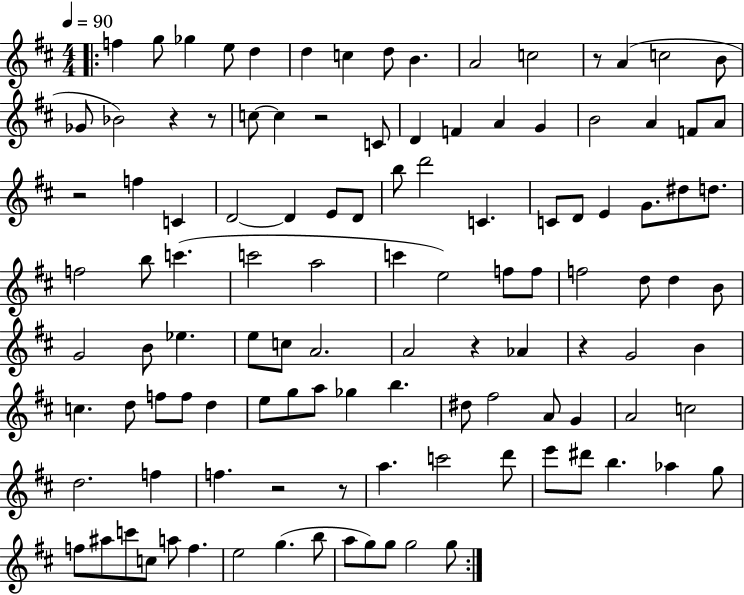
F5/q G5/e Gb5/q E5/e D5/q D5/q C5/q D5/e B4/q. A4/h C5/h R/e A4/q C5/h B4/e Gb4/e Bb4/h R/q R/e C5/e C5/q R/h C4/e D4/q F4/q A4/q G4/q B4/h A4/q F4/e A4/e R/h F5/q C4/q D4/h D4/q E4/e D4/e B5/e D6/h C4/q. C4/e D4/e E4/q G4/e. D#5/e D5/e. F5/h B5/e C6/q. C6/h A5/h C6/q E5/h F5/e F5/e F5/h D5/e D5/q B4/e G4/h B4/e Eb5/q. E5/e C5/e A4/h. A4/h R/q Ab4/q R/q G4/h B4/q C5/q. D5/e F5/e F5/e D5/q E5/e G5/e A5/e Gb5/q B5/q. D#5/e F#5/h A4/e G4/q A4/h C5/h D5/h. F5/q F5/q. R/h R/e A5/q. C6/h D6/e E6/e D#6/e B5/q. Ab5/q G5/e F5/e A#5/e C6/e C5/e A5/e F5/q. E5/h G5/q. B5/e A5/e G5/e G5/e G5/h G5/e